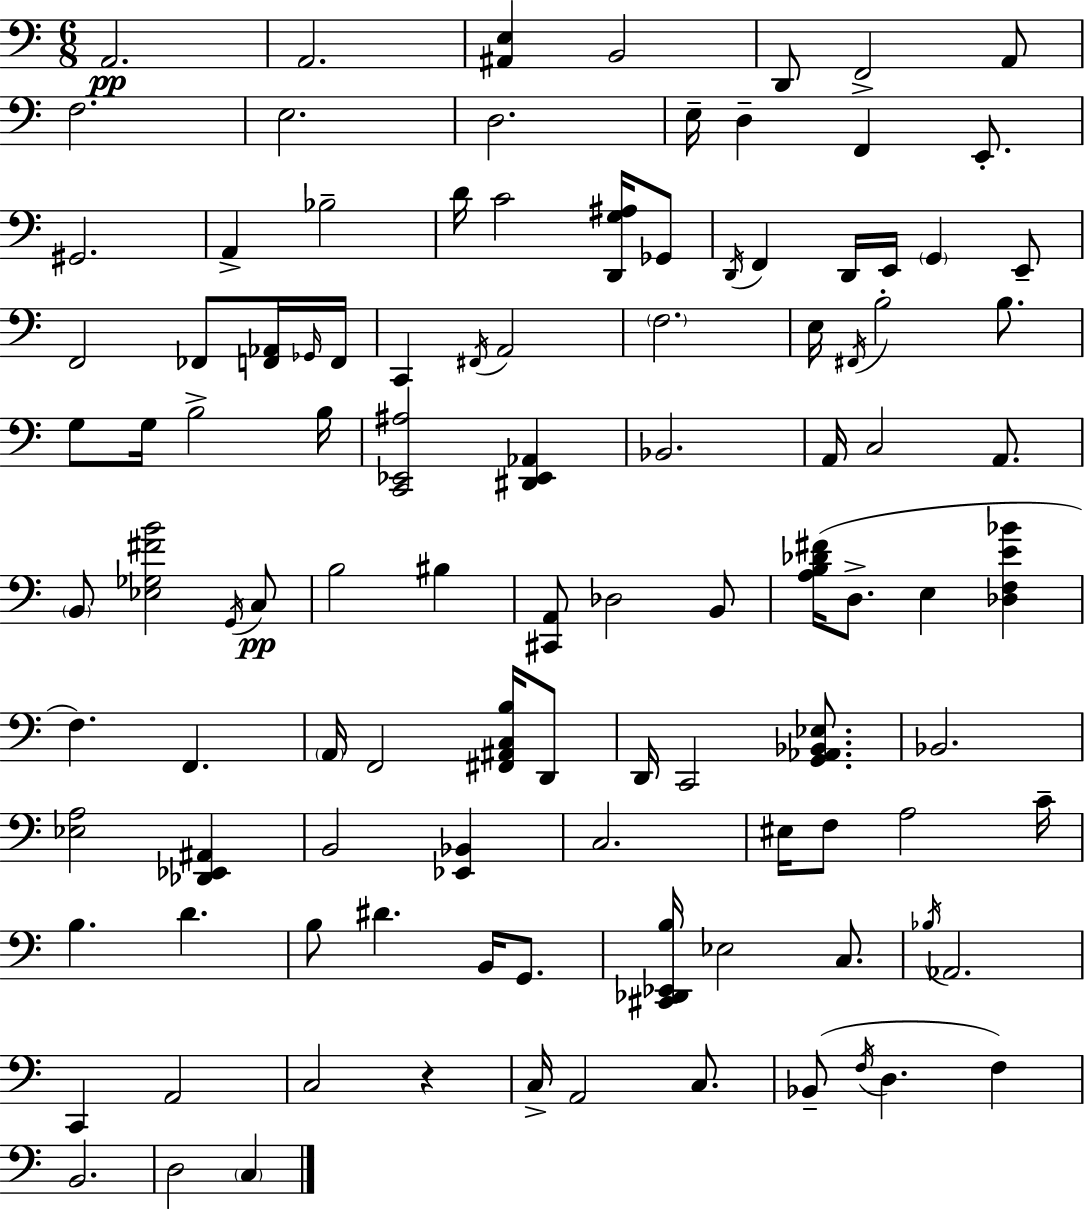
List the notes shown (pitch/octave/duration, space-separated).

A2/h. A2/h. [A#2,E3]/q B2/h D2/e F2/h A2/e F3/h. E3/h. D3/h. E3/s D3/q F2/q E2/e. G#2/h. A2/q Bb3/h D4/s C4/h [D2,G3,A#3]/s Gb2/e {D2/s} F2/q D2/s E2/s G2/q E2/e F2/h Fb2/e [F2,Ab2]/s {Gb2/s} F2/s C2/q {F#2/s} A2/h F3/h. E3/s {F#2/s} B3/h B3/e. G3/e G3/s B3/h B3/s [C2,Eb2,A#3]/h [D#2,Eb2,Ab2]/q Bb2/h. A2/s C3/h A2/e. B2/e [Eb3,Gb3,F#4,B4]/h {G2/s} C3/e B3/h B#3/q [C#2,A2]/e Db3/h B2/e [A3,B3,Db4,F#4]/s D3/e. E3/q [Db3,F3,E4,Bb4]/q F3/q. F2/q. A2/s F2/h [F#2,A#2,C3,B3]/s D2/e D2/s C2/h [G2,Ab2,Bb2,Eb3]/e. Bb2/h. [Eb3,A3]/h [Db2,Eb2,A#2]/q B2/h [Eb2,Bb2]/q C3/h. E#3/s F3/e A3/h C4/s B3/q. D4/q. B3/e D#4/q. B2/s G2/e. [C#2,Db2,Eb2,B3]/s Eb3/h C3/e. {Bb3/s} Ab2/h. C2/q A2/h C3/h R/q C3/s A2/h C3/e. Bb2/e {F3/s} D3/q. F3/q B2/h. D3/h C3/q